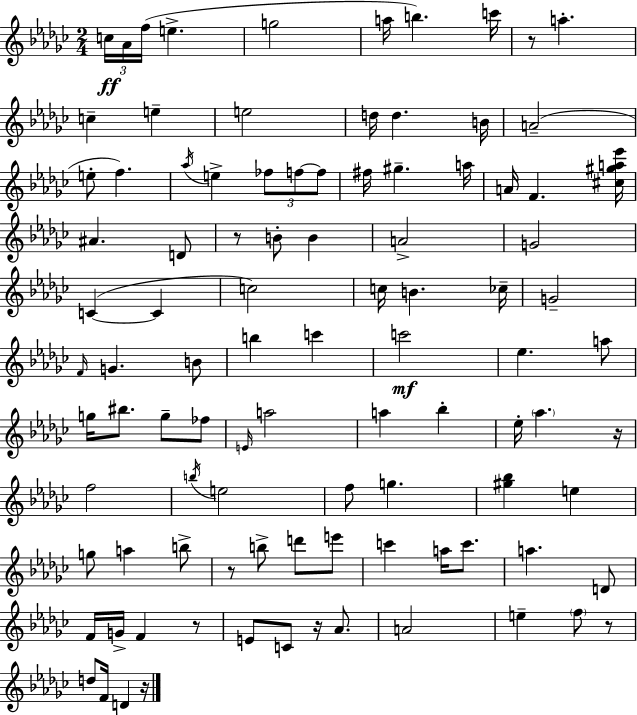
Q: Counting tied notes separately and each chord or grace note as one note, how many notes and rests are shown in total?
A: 98